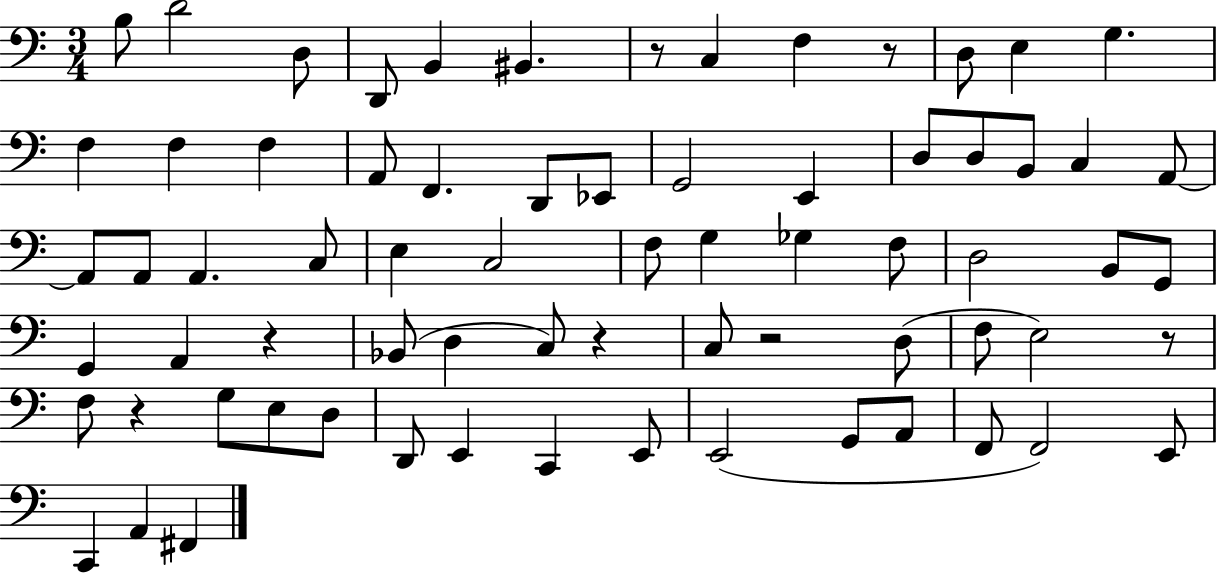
{
  \clef bass
  \numericTimeSignature
  \time 3/4
  \key c \major
  b8 d'2 d8 | d,8 b,4 bis,4. | r8 c4 f4 r8 | d8 e4 g4. | \break f4 f4 f4 | a,8 f,4. d,8 ees,8 | g,2 e,4 | d8 d8 b,8 c4 a,8~ | \break a,8 a,8 a,4. c8 | e4 c2 | f8 g4 ges4 f8 | d2 b,8 g,8 | \break g,4 a,4 r4 | bes,8( d4 c8) r4 | c8 r2 d8( | f8 e2) r8 | \break f8 r4 g8 e8 d8 | d,8 e,4 c,4 e,8 | e,2( g,8 a,8 | f,8 f,2) e,8 | \break c,4 a,4 fis,4 | \bar "|."
}